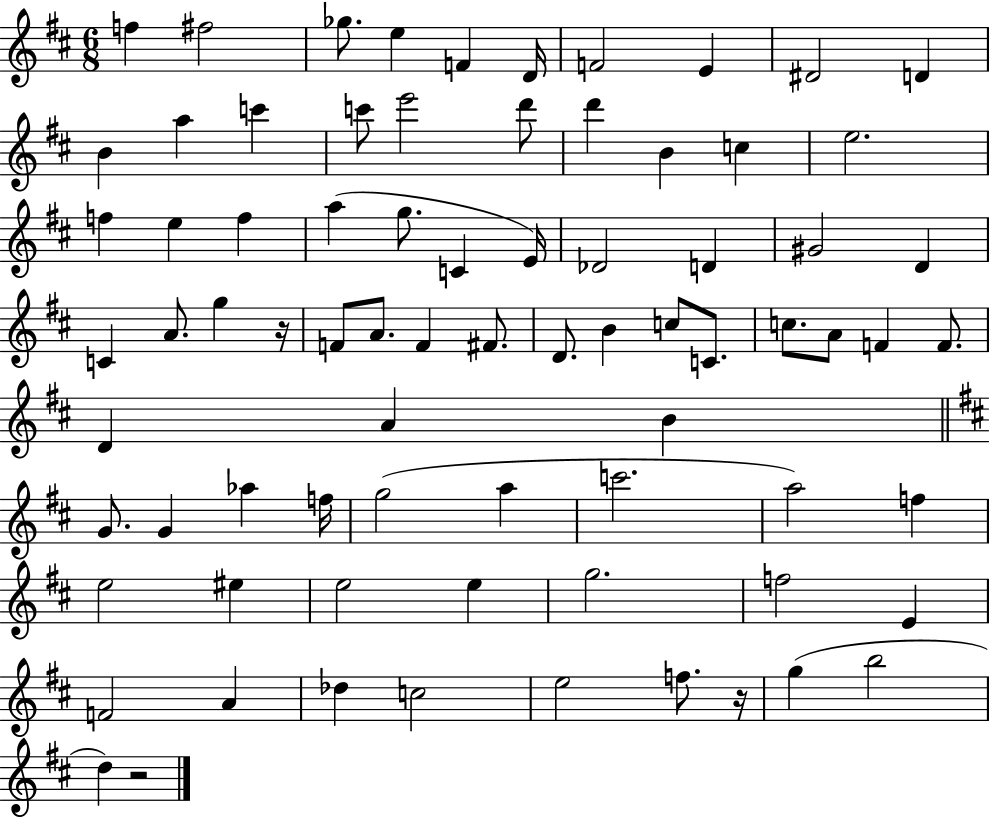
X:1
T:
M:6/8
L:1/8
K:D
=f2 ^f4 | _g3/2 e2 =F2 D/2 | =F4 E2 | ^D4 =D2 |
B2 a2 =c'2 | =c' e'4 d' | d'2 B2 =c2 | e6 |
=f2 e2 =f2 | (a2 g3/2 =C2 E/2) | _D4 =D2 | ^G4 D2 |
=C2 A3/2 g2 z/2 | =F A3/2 =F2 ^F3/2 | D3/2 B2 =c =C3/2 | =c3/2 A =F2 =F3/2 |
D2 A2 B2 ||
K:D
G3/2 G2 _a2 =f/2 | (g4 a2 | =c'6 | a4) =f2 |
e4 ^e2 | e4 e2 | g6 | =f4 E2 |
=F4 A2 | _d2 =c4 | e4 =f3/2 z/2 | (g2 b4 |
d2) z4 |]